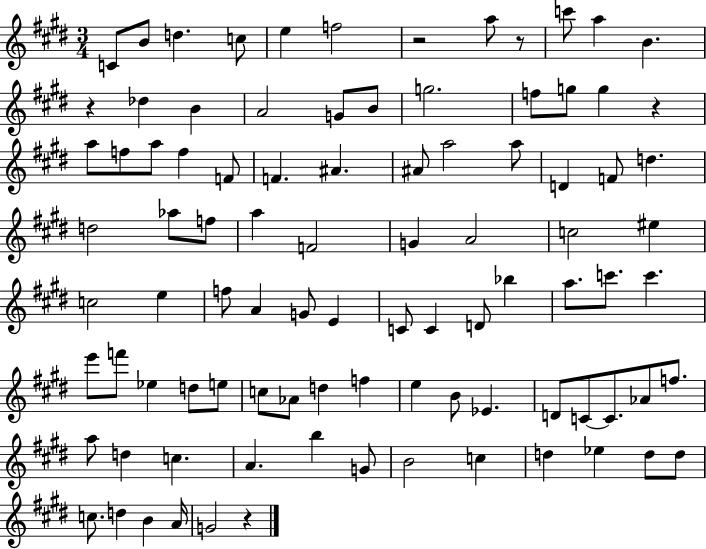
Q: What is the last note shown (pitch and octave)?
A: G4